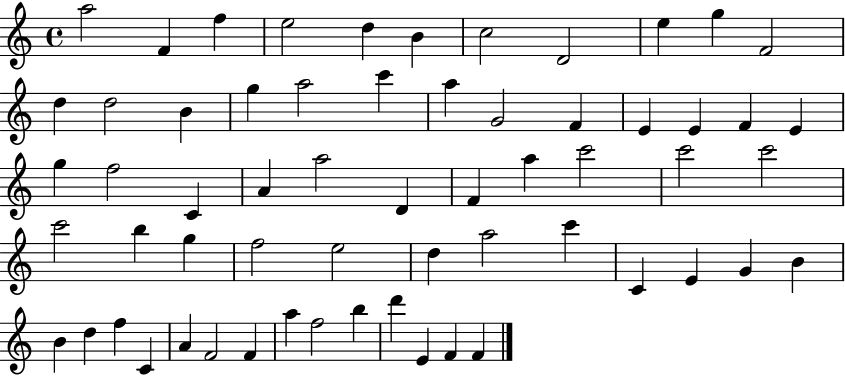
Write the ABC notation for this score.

X:1
T:
M:C
L:1/8
K:C
a4 F2 f2 | e4 d2 B2 | c4 D4 | e2 g2 F4 |
d2 d4 B2 | g2 a4 c'2 | a2 G4 F2 | E2 E2 F2 E2 |
g2 f4 C2 | A2 a4 D2 | F2 a2 c'4 | c'4 c'4 |
c'4 b2 g2 | f4 e4 | d2 a4 c'2 | C2 E2 G2 B2 |
B2 d2 f2 C2 | A2 F4 F2 | a2 f4 b2 | d'2 E2 F2 F2 |]